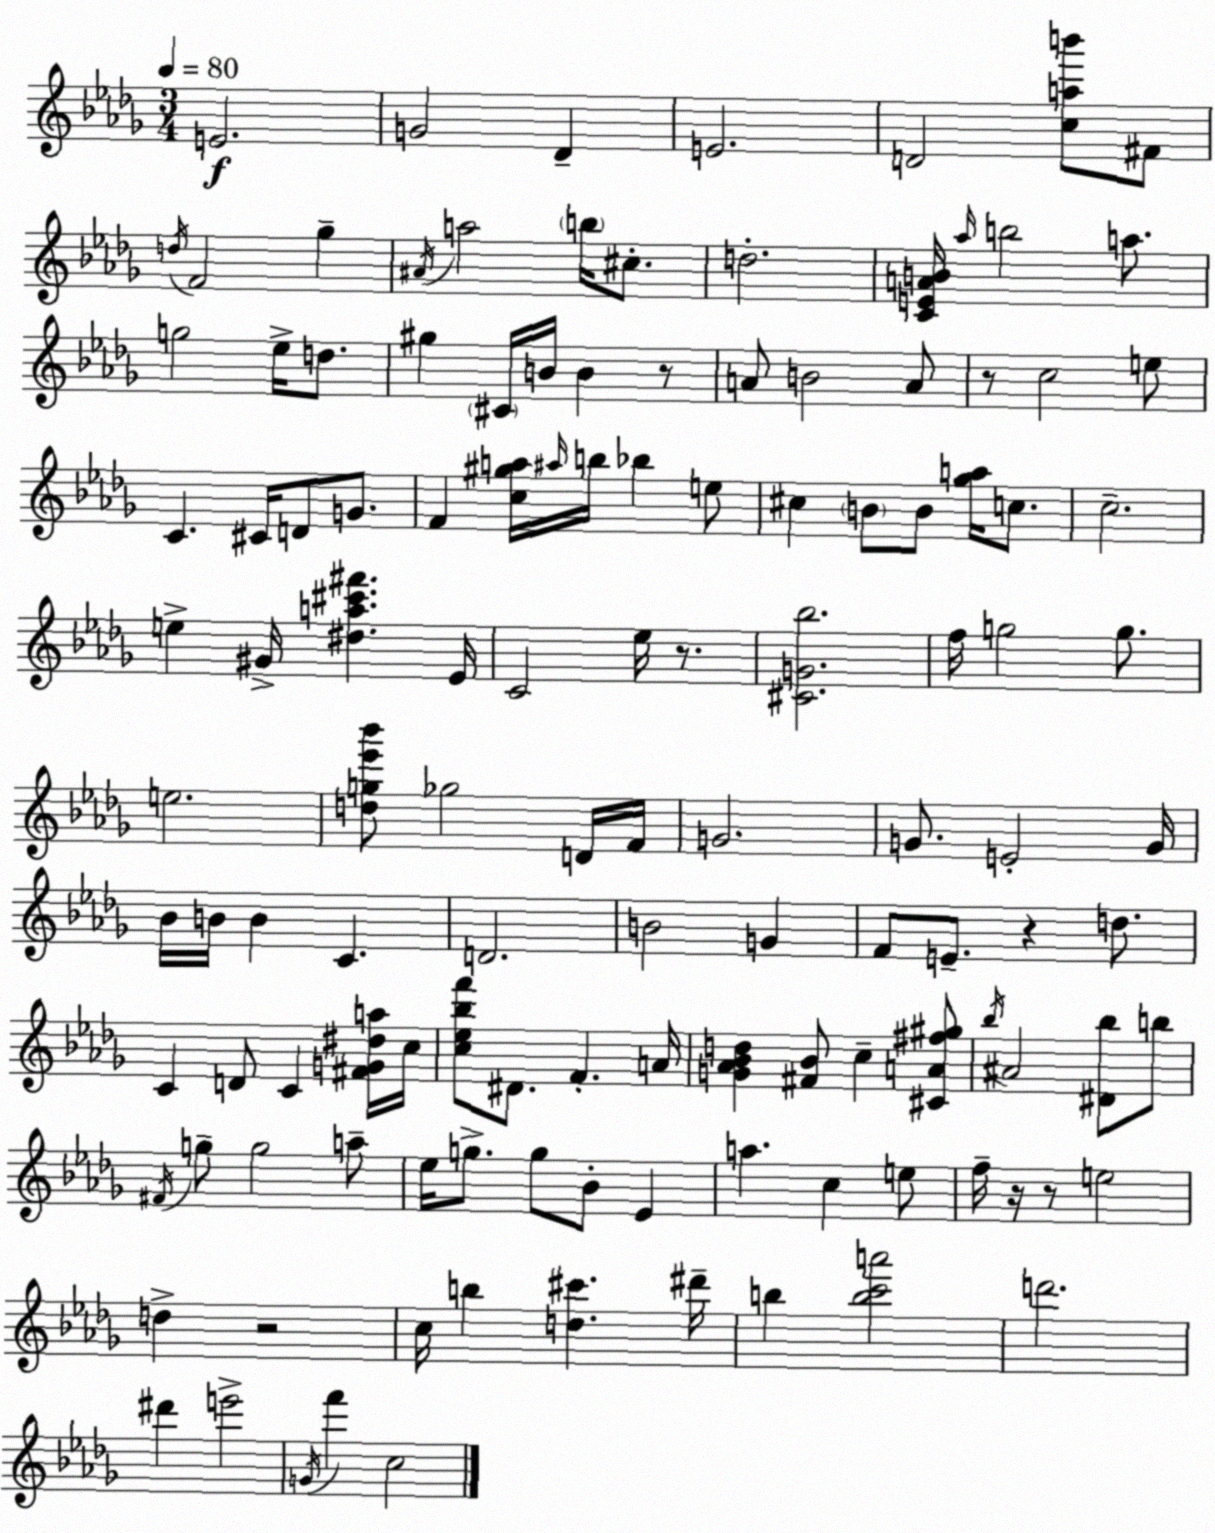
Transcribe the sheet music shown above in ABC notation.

X:1
T:
M:3/4
L:1/8
Q:1/4=80
K:Bbm
!f!=E6 | =G4 !tenuto!D2 | =E6 | =D4 [c=a=b'] ^F |
{/=d/2} F4 !tenuto!g2 | {/^A/2} =a4 =b/2 .^c3/2 | .=d6 | [C=E=A=B]/2 {_a/2} =b4 =a3/2 |
=g4 !accent!e/2 =d3/2 | ^g2 ^C/2 =B/2 =B2 z | =A =B4 =A | z c4 =e |
C3 ^C/2 =D =G3/2 | F2 [c^g=a]/2 {^a/2} =b/2 _b2 =e | ^c2 =B =B [g=a]/2 =c3/2 | !tenuto!c6 |
!accent!=e2 !accent!^G/2 [^d=a^c'^f']3 _E/2 | C4 e/2 z3/2 | [^C=Gb]6 | f/2 =g4 =g3/2 |
=e6 | [=d=ge'b'] _g4 =D/2 F/2 | =G6 | =G3/2 .=E4 =G/2 |
B/2 =B/2 =B2 C3 | =D6 | =B4 =G2 | F !tenuto!=E3/2 z2 =d3/2 |
C2 =D C2 [^F=G^d=a]/2 c/2 | [cebf'] ^D3/2 .F3 =A/2 | [=GAB=d]2 [^FB] !tenuto!c2 [^C=A^f^g] | {/b/2} ^A4 [^Db] =b |
{/^F/2} !tenuto!=g =g4 !tenuto!=a | e/2 !accent!=g3/2 =g .B E2 | =a3 c2 =e | !tenuto!f/2 z/2 z =e4 |
!accent!=d2 z4 | c/2 =b2 [=d^c']3 !tenuto!^d'/2 | =b2 [=bc'=a']4 | =d'6 |
^d'2 !accent!=e'4 | {/=G/2} f'2 c4 |]